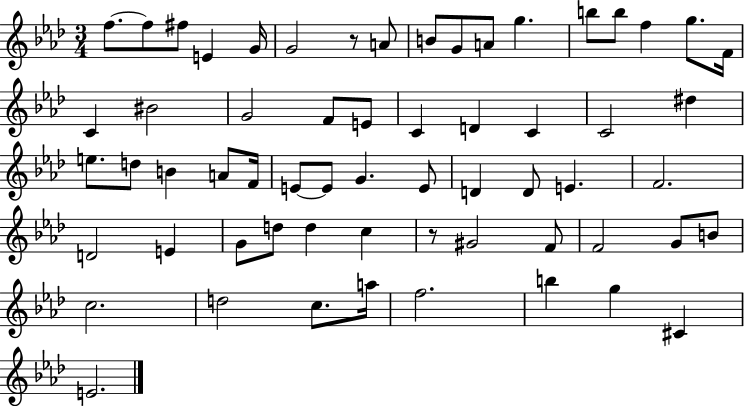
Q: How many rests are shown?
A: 2